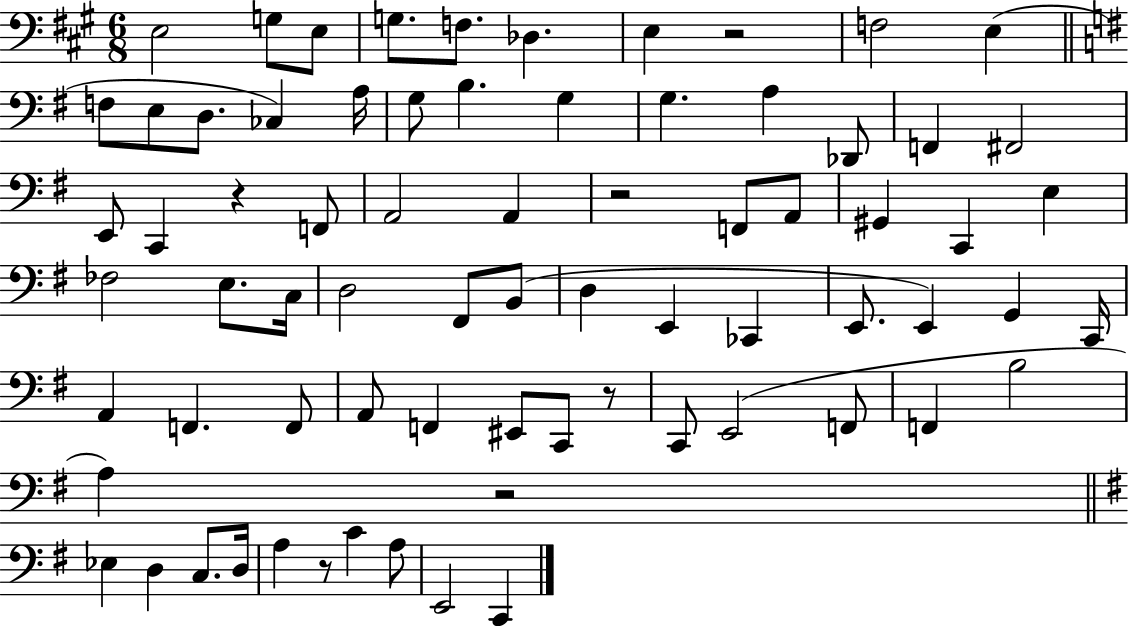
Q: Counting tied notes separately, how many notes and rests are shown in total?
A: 73